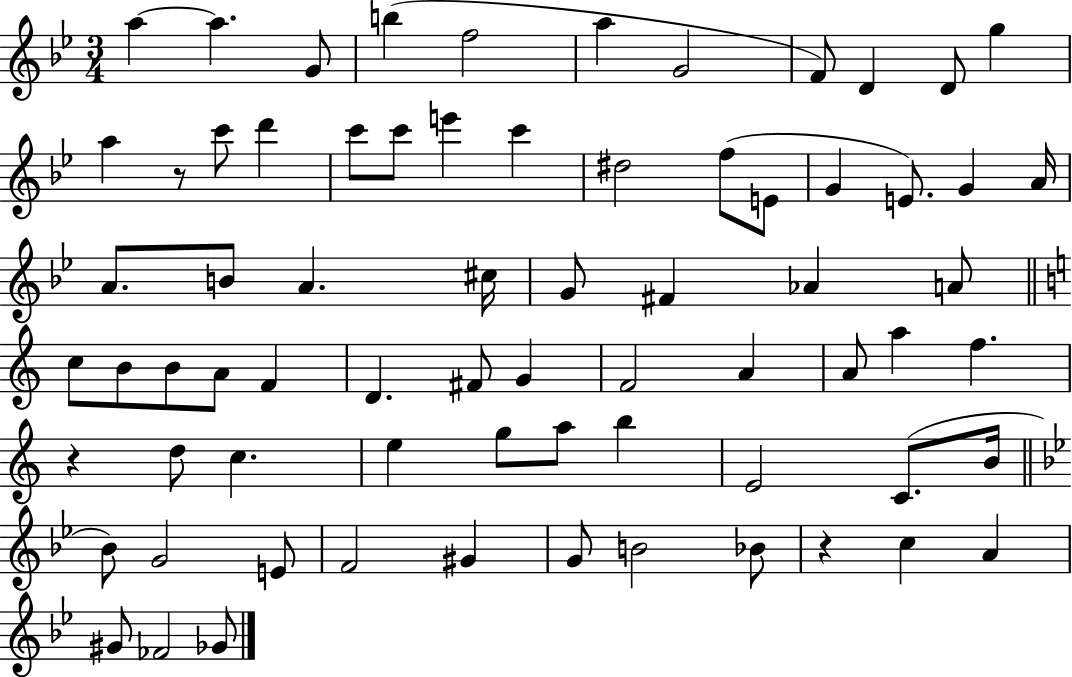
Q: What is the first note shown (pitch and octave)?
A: A5